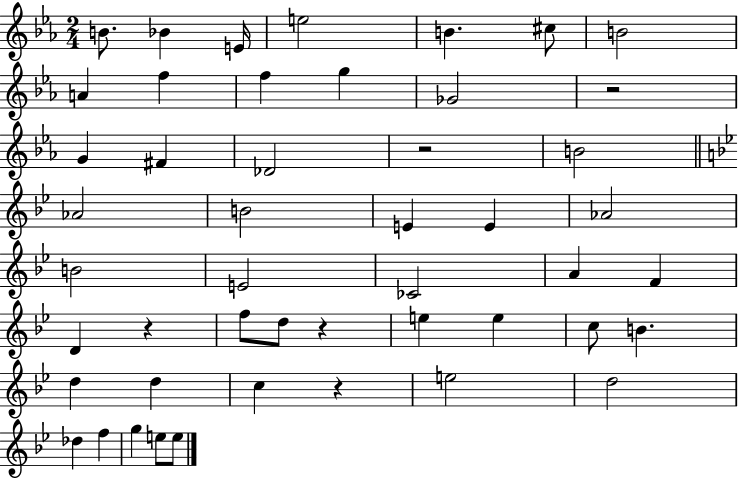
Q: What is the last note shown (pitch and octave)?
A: E5